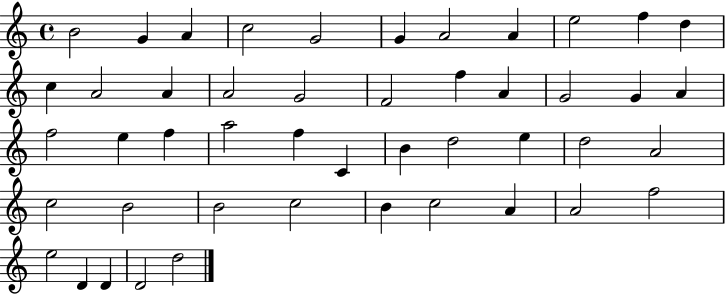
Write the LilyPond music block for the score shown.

{
  \clef treble
  \time 4/4
  \defaultTimeSignature
  \key c \major
  b'2 g'4 a'4 | c''2 g'2 | g'4 a'2 a'4 | e''2 f''4 d''4 | \break c''4 a'2 a'4 | a'2 g'2 | f'2 f''4 a'4 | g'2 g'4 a'4 | \break f''2 e''4 f''4 | a''2 f''4 c'4 | b'4 d''2 e''4 | d''2 a'2 | \break c''2 b'2 | b'2 c''2 | b'4 c''2 a'4 | a'2 f''2 | \break e''2 d'4 d'4 | d'2 d''2 | \bar "|."
}